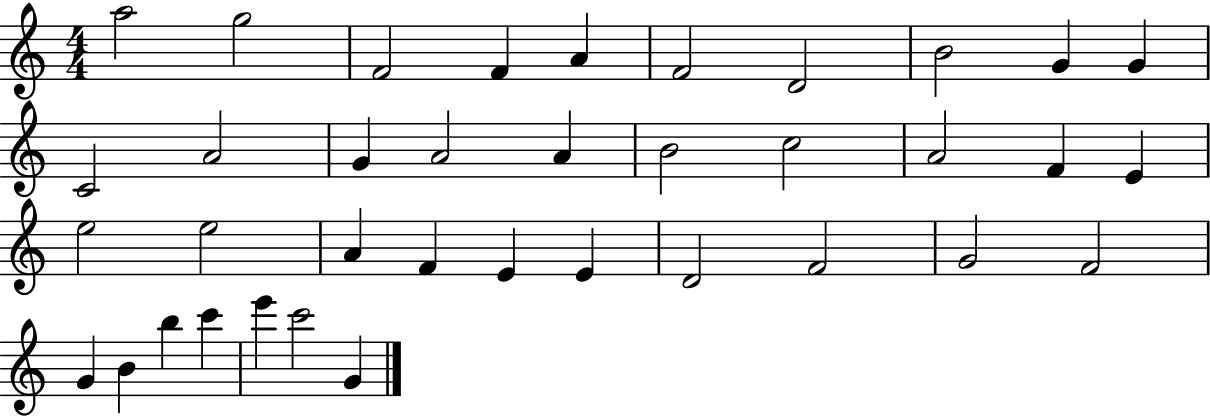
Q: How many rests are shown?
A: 0